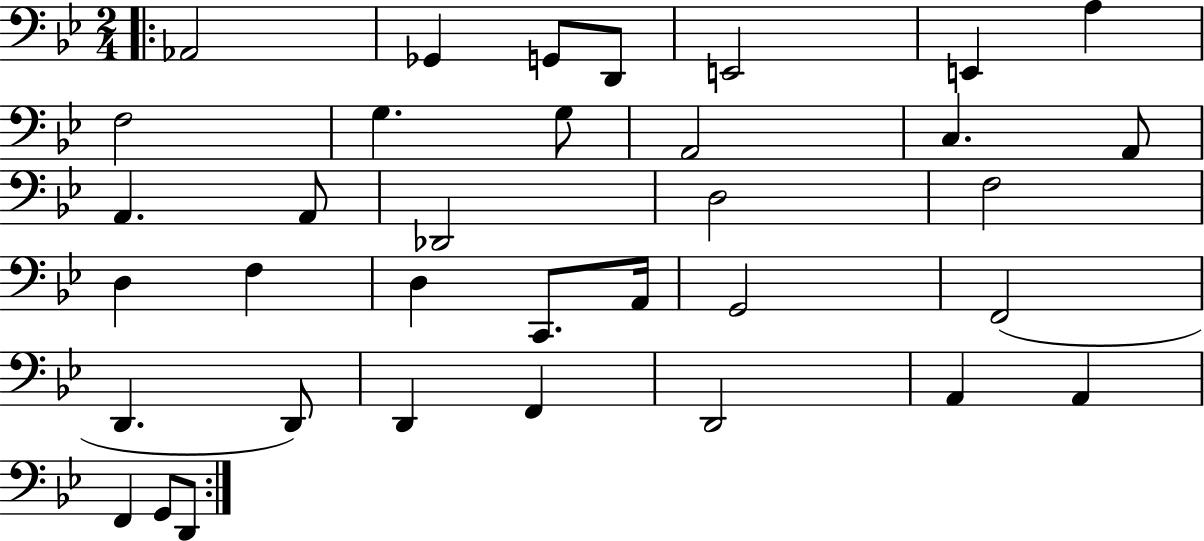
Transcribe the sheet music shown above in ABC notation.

X:1
T:
M:2/4
L:1/8
K:Bb clef=bass
|: _A,,4 | _G,,2 =G,, D,, | =E,,4 | =E,,2 A,2 |
F,4 | G,3 G, | A,,4 | C,3 A,, |
A,,3 A,, | _D,,4 | D,4 | F,4 |
D,2 F,2 | D,2 C,,3/2 A,,/2 | G,,4 | (F,,4 |
D,,3 D,,) | D,,2 F,,2 | D,,4 | A,,2 A,,2 |
F,,2 G,, D,, :|